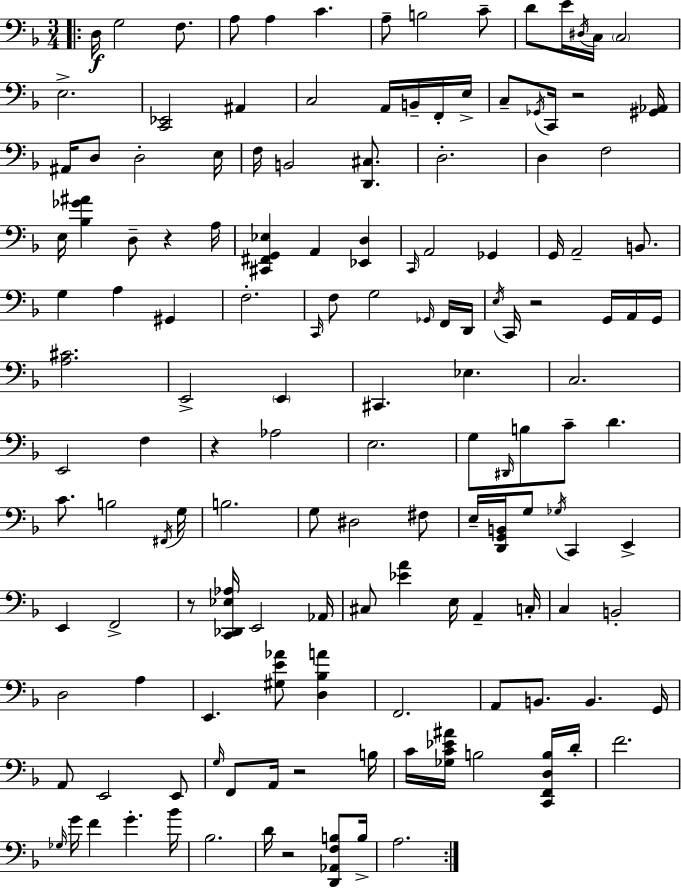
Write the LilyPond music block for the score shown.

{
  \clef bass
  \numericTimeSignature
  \time 3/4
  \key d \minor
  \repeat volta 2 { \bar ".|:" d16\f g2 f8. | a8 a4 c'4. | a8-- b2 c'8-- | d'8 e'16 \acciaccatura { dis16 } c16 \parenthesize c2 | \break e2.-> | <c, ees,>2 ais,4 | c2 a,16 b,16-- f,16-. e16-> | c8-- \acciaccatura { ges,16 } c,16 r2 <gis, aes,>16 | \break ais,16 d8 d2-. e16 | f16 b,2 <d, cis>8. | d2.-. | d4 f2 | \break e16 <bes ges' ais'>4 d8-- r4 a16 | <cis, fis, g, ees>4 a,4 <ees, d>4 | \grace { c,16 } a,2 ges,4 | g,16 a,2-- b,8. | \break g4 a4 gis,4 | f2.-. | \grace { c,16 } f8 g2 \grace { ges,16 } f,16 d,16 | \acciaccatura { e16 } c,16 r2 g,16 a,16 g,16 | \break <a cis'>2. | e,2-> \parenthesize e,4 | cis,4. ees4. | c2. | \break e,2 f4 | r4 aes2 | e2. | g8 \grace { dis,16 } b8 c'8-- d'4. | \break c'8. b2 \acciaccatura { fis,16 } g16 | b2. | g8 dis2 fis8 | e16-- <d, g, b,>16 g8 \acciaccatura { ges16 } c,4 e,4-> | \break e,4 f,2-> | r8 <c, des, ees aes>16 e,2 aes,16 | cis8 <ees' a'>4 e16 a,4-- c16-. | c4 b,2-. | \break d2 a4 | e,4. <gis e' aes'>8 <d bes a'>4 | f,2. | a,8 b,8. b,4. g,16 | \break a,8 e,2 e,8 | \grace { g16 } f,8 a,16 r2 b16 | c'16 <ges c' ees' ais'>16 b2 <c, f, d b>16 d'16-. | f'2. | \break \grace { ges16 } g'16 f'4 g'4.-. bes'16 | bes2. | d'16 r2 <d, aes, f b>8 b16-> | a2. | \break }
}